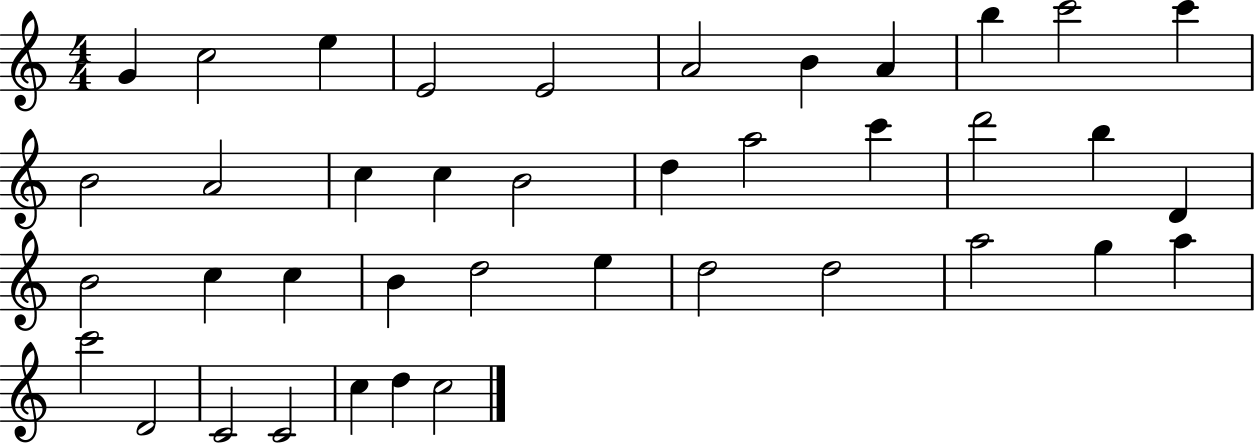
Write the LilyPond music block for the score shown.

{
  \clef treble
  \numericTimeSignature
  \time 4/4
  \key c \major
  g'4 c''2 e''4 | e'2 e'2 | a'2 b'4 a'4 | b''4 c'''2 c'''4 | \break b'2 a'2 | c''4 c''4 b'2 | d''4 a''2 c'''4 | d'''2 b''4 d'4 | \break b'2 c''4 c''4 | b'4 d''2 e''4 | d''2 d''2 | a''2 g''4 a''4 | \break c'''2 d'2 | c'2 c'2 | c''4 d''4 c''2 | \bar "|."
}